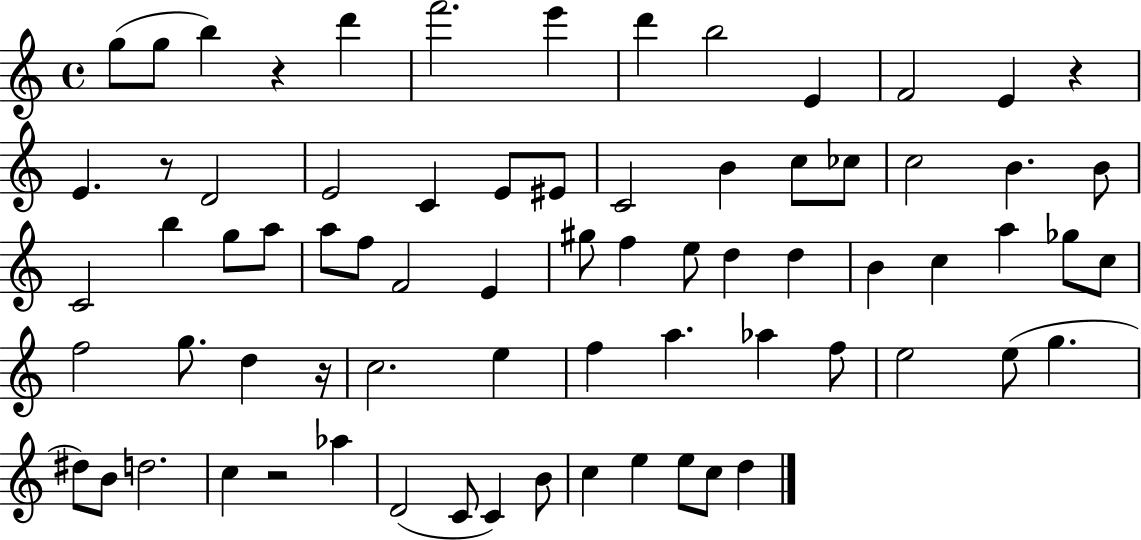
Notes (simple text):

G5/e G5/e B5/q R/q D6/q F6/h. E6/q D6/q B5/h E4/q F4/h E4/q R/q E4/q. R/e D4/h E4/h C4/q E4/e E#4/e C4/h B4/q C5/e Cb5/e C5/h B4/q. B4/e C4/h B5/q G5/e A5/e A5/e F5/e F4/h E4/q G#5/e F5/q E5/e D5/q D5/q B4/q C5/q A5/q Gb5/e C5/e F5/h G5/e. D5/q R/s C5/h. E5/q F5/q A5/q. Ab5/q F5/e E5/h E5/e G5/q. D#5/e B4/e D5/h. C5/q R/h Ab5/q D4/h C4/e C4/q B4/e C5/q E5/q E5/e C5/e D5/q